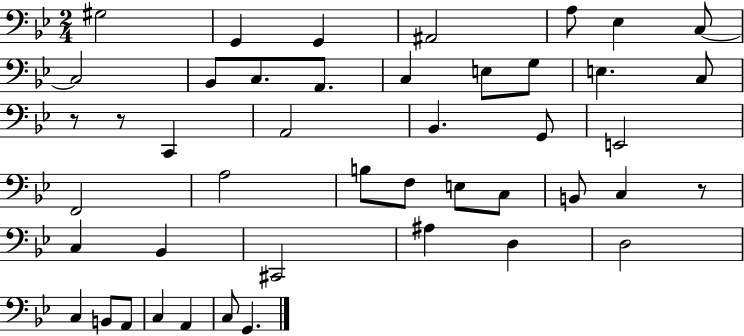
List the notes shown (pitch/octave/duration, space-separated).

G#3/h G2/q G2/q A#2/h A3/e Eb3/q C3/e C3/h Bb2/e C3/e. A2/e. C3/q E3/e G3/e E3/q. C3/e R/e R/e C2/q A2/h Bb2/q. G2/e E2/h F2/h A3/h B3/e F3/e E3/e C3/e B2/e C3/q R/e C3/q Bb2/q C#2/h A#3/q D3/q D3/h C3/q B2/e A2/e C3/q A2/q C3/e G2/q.